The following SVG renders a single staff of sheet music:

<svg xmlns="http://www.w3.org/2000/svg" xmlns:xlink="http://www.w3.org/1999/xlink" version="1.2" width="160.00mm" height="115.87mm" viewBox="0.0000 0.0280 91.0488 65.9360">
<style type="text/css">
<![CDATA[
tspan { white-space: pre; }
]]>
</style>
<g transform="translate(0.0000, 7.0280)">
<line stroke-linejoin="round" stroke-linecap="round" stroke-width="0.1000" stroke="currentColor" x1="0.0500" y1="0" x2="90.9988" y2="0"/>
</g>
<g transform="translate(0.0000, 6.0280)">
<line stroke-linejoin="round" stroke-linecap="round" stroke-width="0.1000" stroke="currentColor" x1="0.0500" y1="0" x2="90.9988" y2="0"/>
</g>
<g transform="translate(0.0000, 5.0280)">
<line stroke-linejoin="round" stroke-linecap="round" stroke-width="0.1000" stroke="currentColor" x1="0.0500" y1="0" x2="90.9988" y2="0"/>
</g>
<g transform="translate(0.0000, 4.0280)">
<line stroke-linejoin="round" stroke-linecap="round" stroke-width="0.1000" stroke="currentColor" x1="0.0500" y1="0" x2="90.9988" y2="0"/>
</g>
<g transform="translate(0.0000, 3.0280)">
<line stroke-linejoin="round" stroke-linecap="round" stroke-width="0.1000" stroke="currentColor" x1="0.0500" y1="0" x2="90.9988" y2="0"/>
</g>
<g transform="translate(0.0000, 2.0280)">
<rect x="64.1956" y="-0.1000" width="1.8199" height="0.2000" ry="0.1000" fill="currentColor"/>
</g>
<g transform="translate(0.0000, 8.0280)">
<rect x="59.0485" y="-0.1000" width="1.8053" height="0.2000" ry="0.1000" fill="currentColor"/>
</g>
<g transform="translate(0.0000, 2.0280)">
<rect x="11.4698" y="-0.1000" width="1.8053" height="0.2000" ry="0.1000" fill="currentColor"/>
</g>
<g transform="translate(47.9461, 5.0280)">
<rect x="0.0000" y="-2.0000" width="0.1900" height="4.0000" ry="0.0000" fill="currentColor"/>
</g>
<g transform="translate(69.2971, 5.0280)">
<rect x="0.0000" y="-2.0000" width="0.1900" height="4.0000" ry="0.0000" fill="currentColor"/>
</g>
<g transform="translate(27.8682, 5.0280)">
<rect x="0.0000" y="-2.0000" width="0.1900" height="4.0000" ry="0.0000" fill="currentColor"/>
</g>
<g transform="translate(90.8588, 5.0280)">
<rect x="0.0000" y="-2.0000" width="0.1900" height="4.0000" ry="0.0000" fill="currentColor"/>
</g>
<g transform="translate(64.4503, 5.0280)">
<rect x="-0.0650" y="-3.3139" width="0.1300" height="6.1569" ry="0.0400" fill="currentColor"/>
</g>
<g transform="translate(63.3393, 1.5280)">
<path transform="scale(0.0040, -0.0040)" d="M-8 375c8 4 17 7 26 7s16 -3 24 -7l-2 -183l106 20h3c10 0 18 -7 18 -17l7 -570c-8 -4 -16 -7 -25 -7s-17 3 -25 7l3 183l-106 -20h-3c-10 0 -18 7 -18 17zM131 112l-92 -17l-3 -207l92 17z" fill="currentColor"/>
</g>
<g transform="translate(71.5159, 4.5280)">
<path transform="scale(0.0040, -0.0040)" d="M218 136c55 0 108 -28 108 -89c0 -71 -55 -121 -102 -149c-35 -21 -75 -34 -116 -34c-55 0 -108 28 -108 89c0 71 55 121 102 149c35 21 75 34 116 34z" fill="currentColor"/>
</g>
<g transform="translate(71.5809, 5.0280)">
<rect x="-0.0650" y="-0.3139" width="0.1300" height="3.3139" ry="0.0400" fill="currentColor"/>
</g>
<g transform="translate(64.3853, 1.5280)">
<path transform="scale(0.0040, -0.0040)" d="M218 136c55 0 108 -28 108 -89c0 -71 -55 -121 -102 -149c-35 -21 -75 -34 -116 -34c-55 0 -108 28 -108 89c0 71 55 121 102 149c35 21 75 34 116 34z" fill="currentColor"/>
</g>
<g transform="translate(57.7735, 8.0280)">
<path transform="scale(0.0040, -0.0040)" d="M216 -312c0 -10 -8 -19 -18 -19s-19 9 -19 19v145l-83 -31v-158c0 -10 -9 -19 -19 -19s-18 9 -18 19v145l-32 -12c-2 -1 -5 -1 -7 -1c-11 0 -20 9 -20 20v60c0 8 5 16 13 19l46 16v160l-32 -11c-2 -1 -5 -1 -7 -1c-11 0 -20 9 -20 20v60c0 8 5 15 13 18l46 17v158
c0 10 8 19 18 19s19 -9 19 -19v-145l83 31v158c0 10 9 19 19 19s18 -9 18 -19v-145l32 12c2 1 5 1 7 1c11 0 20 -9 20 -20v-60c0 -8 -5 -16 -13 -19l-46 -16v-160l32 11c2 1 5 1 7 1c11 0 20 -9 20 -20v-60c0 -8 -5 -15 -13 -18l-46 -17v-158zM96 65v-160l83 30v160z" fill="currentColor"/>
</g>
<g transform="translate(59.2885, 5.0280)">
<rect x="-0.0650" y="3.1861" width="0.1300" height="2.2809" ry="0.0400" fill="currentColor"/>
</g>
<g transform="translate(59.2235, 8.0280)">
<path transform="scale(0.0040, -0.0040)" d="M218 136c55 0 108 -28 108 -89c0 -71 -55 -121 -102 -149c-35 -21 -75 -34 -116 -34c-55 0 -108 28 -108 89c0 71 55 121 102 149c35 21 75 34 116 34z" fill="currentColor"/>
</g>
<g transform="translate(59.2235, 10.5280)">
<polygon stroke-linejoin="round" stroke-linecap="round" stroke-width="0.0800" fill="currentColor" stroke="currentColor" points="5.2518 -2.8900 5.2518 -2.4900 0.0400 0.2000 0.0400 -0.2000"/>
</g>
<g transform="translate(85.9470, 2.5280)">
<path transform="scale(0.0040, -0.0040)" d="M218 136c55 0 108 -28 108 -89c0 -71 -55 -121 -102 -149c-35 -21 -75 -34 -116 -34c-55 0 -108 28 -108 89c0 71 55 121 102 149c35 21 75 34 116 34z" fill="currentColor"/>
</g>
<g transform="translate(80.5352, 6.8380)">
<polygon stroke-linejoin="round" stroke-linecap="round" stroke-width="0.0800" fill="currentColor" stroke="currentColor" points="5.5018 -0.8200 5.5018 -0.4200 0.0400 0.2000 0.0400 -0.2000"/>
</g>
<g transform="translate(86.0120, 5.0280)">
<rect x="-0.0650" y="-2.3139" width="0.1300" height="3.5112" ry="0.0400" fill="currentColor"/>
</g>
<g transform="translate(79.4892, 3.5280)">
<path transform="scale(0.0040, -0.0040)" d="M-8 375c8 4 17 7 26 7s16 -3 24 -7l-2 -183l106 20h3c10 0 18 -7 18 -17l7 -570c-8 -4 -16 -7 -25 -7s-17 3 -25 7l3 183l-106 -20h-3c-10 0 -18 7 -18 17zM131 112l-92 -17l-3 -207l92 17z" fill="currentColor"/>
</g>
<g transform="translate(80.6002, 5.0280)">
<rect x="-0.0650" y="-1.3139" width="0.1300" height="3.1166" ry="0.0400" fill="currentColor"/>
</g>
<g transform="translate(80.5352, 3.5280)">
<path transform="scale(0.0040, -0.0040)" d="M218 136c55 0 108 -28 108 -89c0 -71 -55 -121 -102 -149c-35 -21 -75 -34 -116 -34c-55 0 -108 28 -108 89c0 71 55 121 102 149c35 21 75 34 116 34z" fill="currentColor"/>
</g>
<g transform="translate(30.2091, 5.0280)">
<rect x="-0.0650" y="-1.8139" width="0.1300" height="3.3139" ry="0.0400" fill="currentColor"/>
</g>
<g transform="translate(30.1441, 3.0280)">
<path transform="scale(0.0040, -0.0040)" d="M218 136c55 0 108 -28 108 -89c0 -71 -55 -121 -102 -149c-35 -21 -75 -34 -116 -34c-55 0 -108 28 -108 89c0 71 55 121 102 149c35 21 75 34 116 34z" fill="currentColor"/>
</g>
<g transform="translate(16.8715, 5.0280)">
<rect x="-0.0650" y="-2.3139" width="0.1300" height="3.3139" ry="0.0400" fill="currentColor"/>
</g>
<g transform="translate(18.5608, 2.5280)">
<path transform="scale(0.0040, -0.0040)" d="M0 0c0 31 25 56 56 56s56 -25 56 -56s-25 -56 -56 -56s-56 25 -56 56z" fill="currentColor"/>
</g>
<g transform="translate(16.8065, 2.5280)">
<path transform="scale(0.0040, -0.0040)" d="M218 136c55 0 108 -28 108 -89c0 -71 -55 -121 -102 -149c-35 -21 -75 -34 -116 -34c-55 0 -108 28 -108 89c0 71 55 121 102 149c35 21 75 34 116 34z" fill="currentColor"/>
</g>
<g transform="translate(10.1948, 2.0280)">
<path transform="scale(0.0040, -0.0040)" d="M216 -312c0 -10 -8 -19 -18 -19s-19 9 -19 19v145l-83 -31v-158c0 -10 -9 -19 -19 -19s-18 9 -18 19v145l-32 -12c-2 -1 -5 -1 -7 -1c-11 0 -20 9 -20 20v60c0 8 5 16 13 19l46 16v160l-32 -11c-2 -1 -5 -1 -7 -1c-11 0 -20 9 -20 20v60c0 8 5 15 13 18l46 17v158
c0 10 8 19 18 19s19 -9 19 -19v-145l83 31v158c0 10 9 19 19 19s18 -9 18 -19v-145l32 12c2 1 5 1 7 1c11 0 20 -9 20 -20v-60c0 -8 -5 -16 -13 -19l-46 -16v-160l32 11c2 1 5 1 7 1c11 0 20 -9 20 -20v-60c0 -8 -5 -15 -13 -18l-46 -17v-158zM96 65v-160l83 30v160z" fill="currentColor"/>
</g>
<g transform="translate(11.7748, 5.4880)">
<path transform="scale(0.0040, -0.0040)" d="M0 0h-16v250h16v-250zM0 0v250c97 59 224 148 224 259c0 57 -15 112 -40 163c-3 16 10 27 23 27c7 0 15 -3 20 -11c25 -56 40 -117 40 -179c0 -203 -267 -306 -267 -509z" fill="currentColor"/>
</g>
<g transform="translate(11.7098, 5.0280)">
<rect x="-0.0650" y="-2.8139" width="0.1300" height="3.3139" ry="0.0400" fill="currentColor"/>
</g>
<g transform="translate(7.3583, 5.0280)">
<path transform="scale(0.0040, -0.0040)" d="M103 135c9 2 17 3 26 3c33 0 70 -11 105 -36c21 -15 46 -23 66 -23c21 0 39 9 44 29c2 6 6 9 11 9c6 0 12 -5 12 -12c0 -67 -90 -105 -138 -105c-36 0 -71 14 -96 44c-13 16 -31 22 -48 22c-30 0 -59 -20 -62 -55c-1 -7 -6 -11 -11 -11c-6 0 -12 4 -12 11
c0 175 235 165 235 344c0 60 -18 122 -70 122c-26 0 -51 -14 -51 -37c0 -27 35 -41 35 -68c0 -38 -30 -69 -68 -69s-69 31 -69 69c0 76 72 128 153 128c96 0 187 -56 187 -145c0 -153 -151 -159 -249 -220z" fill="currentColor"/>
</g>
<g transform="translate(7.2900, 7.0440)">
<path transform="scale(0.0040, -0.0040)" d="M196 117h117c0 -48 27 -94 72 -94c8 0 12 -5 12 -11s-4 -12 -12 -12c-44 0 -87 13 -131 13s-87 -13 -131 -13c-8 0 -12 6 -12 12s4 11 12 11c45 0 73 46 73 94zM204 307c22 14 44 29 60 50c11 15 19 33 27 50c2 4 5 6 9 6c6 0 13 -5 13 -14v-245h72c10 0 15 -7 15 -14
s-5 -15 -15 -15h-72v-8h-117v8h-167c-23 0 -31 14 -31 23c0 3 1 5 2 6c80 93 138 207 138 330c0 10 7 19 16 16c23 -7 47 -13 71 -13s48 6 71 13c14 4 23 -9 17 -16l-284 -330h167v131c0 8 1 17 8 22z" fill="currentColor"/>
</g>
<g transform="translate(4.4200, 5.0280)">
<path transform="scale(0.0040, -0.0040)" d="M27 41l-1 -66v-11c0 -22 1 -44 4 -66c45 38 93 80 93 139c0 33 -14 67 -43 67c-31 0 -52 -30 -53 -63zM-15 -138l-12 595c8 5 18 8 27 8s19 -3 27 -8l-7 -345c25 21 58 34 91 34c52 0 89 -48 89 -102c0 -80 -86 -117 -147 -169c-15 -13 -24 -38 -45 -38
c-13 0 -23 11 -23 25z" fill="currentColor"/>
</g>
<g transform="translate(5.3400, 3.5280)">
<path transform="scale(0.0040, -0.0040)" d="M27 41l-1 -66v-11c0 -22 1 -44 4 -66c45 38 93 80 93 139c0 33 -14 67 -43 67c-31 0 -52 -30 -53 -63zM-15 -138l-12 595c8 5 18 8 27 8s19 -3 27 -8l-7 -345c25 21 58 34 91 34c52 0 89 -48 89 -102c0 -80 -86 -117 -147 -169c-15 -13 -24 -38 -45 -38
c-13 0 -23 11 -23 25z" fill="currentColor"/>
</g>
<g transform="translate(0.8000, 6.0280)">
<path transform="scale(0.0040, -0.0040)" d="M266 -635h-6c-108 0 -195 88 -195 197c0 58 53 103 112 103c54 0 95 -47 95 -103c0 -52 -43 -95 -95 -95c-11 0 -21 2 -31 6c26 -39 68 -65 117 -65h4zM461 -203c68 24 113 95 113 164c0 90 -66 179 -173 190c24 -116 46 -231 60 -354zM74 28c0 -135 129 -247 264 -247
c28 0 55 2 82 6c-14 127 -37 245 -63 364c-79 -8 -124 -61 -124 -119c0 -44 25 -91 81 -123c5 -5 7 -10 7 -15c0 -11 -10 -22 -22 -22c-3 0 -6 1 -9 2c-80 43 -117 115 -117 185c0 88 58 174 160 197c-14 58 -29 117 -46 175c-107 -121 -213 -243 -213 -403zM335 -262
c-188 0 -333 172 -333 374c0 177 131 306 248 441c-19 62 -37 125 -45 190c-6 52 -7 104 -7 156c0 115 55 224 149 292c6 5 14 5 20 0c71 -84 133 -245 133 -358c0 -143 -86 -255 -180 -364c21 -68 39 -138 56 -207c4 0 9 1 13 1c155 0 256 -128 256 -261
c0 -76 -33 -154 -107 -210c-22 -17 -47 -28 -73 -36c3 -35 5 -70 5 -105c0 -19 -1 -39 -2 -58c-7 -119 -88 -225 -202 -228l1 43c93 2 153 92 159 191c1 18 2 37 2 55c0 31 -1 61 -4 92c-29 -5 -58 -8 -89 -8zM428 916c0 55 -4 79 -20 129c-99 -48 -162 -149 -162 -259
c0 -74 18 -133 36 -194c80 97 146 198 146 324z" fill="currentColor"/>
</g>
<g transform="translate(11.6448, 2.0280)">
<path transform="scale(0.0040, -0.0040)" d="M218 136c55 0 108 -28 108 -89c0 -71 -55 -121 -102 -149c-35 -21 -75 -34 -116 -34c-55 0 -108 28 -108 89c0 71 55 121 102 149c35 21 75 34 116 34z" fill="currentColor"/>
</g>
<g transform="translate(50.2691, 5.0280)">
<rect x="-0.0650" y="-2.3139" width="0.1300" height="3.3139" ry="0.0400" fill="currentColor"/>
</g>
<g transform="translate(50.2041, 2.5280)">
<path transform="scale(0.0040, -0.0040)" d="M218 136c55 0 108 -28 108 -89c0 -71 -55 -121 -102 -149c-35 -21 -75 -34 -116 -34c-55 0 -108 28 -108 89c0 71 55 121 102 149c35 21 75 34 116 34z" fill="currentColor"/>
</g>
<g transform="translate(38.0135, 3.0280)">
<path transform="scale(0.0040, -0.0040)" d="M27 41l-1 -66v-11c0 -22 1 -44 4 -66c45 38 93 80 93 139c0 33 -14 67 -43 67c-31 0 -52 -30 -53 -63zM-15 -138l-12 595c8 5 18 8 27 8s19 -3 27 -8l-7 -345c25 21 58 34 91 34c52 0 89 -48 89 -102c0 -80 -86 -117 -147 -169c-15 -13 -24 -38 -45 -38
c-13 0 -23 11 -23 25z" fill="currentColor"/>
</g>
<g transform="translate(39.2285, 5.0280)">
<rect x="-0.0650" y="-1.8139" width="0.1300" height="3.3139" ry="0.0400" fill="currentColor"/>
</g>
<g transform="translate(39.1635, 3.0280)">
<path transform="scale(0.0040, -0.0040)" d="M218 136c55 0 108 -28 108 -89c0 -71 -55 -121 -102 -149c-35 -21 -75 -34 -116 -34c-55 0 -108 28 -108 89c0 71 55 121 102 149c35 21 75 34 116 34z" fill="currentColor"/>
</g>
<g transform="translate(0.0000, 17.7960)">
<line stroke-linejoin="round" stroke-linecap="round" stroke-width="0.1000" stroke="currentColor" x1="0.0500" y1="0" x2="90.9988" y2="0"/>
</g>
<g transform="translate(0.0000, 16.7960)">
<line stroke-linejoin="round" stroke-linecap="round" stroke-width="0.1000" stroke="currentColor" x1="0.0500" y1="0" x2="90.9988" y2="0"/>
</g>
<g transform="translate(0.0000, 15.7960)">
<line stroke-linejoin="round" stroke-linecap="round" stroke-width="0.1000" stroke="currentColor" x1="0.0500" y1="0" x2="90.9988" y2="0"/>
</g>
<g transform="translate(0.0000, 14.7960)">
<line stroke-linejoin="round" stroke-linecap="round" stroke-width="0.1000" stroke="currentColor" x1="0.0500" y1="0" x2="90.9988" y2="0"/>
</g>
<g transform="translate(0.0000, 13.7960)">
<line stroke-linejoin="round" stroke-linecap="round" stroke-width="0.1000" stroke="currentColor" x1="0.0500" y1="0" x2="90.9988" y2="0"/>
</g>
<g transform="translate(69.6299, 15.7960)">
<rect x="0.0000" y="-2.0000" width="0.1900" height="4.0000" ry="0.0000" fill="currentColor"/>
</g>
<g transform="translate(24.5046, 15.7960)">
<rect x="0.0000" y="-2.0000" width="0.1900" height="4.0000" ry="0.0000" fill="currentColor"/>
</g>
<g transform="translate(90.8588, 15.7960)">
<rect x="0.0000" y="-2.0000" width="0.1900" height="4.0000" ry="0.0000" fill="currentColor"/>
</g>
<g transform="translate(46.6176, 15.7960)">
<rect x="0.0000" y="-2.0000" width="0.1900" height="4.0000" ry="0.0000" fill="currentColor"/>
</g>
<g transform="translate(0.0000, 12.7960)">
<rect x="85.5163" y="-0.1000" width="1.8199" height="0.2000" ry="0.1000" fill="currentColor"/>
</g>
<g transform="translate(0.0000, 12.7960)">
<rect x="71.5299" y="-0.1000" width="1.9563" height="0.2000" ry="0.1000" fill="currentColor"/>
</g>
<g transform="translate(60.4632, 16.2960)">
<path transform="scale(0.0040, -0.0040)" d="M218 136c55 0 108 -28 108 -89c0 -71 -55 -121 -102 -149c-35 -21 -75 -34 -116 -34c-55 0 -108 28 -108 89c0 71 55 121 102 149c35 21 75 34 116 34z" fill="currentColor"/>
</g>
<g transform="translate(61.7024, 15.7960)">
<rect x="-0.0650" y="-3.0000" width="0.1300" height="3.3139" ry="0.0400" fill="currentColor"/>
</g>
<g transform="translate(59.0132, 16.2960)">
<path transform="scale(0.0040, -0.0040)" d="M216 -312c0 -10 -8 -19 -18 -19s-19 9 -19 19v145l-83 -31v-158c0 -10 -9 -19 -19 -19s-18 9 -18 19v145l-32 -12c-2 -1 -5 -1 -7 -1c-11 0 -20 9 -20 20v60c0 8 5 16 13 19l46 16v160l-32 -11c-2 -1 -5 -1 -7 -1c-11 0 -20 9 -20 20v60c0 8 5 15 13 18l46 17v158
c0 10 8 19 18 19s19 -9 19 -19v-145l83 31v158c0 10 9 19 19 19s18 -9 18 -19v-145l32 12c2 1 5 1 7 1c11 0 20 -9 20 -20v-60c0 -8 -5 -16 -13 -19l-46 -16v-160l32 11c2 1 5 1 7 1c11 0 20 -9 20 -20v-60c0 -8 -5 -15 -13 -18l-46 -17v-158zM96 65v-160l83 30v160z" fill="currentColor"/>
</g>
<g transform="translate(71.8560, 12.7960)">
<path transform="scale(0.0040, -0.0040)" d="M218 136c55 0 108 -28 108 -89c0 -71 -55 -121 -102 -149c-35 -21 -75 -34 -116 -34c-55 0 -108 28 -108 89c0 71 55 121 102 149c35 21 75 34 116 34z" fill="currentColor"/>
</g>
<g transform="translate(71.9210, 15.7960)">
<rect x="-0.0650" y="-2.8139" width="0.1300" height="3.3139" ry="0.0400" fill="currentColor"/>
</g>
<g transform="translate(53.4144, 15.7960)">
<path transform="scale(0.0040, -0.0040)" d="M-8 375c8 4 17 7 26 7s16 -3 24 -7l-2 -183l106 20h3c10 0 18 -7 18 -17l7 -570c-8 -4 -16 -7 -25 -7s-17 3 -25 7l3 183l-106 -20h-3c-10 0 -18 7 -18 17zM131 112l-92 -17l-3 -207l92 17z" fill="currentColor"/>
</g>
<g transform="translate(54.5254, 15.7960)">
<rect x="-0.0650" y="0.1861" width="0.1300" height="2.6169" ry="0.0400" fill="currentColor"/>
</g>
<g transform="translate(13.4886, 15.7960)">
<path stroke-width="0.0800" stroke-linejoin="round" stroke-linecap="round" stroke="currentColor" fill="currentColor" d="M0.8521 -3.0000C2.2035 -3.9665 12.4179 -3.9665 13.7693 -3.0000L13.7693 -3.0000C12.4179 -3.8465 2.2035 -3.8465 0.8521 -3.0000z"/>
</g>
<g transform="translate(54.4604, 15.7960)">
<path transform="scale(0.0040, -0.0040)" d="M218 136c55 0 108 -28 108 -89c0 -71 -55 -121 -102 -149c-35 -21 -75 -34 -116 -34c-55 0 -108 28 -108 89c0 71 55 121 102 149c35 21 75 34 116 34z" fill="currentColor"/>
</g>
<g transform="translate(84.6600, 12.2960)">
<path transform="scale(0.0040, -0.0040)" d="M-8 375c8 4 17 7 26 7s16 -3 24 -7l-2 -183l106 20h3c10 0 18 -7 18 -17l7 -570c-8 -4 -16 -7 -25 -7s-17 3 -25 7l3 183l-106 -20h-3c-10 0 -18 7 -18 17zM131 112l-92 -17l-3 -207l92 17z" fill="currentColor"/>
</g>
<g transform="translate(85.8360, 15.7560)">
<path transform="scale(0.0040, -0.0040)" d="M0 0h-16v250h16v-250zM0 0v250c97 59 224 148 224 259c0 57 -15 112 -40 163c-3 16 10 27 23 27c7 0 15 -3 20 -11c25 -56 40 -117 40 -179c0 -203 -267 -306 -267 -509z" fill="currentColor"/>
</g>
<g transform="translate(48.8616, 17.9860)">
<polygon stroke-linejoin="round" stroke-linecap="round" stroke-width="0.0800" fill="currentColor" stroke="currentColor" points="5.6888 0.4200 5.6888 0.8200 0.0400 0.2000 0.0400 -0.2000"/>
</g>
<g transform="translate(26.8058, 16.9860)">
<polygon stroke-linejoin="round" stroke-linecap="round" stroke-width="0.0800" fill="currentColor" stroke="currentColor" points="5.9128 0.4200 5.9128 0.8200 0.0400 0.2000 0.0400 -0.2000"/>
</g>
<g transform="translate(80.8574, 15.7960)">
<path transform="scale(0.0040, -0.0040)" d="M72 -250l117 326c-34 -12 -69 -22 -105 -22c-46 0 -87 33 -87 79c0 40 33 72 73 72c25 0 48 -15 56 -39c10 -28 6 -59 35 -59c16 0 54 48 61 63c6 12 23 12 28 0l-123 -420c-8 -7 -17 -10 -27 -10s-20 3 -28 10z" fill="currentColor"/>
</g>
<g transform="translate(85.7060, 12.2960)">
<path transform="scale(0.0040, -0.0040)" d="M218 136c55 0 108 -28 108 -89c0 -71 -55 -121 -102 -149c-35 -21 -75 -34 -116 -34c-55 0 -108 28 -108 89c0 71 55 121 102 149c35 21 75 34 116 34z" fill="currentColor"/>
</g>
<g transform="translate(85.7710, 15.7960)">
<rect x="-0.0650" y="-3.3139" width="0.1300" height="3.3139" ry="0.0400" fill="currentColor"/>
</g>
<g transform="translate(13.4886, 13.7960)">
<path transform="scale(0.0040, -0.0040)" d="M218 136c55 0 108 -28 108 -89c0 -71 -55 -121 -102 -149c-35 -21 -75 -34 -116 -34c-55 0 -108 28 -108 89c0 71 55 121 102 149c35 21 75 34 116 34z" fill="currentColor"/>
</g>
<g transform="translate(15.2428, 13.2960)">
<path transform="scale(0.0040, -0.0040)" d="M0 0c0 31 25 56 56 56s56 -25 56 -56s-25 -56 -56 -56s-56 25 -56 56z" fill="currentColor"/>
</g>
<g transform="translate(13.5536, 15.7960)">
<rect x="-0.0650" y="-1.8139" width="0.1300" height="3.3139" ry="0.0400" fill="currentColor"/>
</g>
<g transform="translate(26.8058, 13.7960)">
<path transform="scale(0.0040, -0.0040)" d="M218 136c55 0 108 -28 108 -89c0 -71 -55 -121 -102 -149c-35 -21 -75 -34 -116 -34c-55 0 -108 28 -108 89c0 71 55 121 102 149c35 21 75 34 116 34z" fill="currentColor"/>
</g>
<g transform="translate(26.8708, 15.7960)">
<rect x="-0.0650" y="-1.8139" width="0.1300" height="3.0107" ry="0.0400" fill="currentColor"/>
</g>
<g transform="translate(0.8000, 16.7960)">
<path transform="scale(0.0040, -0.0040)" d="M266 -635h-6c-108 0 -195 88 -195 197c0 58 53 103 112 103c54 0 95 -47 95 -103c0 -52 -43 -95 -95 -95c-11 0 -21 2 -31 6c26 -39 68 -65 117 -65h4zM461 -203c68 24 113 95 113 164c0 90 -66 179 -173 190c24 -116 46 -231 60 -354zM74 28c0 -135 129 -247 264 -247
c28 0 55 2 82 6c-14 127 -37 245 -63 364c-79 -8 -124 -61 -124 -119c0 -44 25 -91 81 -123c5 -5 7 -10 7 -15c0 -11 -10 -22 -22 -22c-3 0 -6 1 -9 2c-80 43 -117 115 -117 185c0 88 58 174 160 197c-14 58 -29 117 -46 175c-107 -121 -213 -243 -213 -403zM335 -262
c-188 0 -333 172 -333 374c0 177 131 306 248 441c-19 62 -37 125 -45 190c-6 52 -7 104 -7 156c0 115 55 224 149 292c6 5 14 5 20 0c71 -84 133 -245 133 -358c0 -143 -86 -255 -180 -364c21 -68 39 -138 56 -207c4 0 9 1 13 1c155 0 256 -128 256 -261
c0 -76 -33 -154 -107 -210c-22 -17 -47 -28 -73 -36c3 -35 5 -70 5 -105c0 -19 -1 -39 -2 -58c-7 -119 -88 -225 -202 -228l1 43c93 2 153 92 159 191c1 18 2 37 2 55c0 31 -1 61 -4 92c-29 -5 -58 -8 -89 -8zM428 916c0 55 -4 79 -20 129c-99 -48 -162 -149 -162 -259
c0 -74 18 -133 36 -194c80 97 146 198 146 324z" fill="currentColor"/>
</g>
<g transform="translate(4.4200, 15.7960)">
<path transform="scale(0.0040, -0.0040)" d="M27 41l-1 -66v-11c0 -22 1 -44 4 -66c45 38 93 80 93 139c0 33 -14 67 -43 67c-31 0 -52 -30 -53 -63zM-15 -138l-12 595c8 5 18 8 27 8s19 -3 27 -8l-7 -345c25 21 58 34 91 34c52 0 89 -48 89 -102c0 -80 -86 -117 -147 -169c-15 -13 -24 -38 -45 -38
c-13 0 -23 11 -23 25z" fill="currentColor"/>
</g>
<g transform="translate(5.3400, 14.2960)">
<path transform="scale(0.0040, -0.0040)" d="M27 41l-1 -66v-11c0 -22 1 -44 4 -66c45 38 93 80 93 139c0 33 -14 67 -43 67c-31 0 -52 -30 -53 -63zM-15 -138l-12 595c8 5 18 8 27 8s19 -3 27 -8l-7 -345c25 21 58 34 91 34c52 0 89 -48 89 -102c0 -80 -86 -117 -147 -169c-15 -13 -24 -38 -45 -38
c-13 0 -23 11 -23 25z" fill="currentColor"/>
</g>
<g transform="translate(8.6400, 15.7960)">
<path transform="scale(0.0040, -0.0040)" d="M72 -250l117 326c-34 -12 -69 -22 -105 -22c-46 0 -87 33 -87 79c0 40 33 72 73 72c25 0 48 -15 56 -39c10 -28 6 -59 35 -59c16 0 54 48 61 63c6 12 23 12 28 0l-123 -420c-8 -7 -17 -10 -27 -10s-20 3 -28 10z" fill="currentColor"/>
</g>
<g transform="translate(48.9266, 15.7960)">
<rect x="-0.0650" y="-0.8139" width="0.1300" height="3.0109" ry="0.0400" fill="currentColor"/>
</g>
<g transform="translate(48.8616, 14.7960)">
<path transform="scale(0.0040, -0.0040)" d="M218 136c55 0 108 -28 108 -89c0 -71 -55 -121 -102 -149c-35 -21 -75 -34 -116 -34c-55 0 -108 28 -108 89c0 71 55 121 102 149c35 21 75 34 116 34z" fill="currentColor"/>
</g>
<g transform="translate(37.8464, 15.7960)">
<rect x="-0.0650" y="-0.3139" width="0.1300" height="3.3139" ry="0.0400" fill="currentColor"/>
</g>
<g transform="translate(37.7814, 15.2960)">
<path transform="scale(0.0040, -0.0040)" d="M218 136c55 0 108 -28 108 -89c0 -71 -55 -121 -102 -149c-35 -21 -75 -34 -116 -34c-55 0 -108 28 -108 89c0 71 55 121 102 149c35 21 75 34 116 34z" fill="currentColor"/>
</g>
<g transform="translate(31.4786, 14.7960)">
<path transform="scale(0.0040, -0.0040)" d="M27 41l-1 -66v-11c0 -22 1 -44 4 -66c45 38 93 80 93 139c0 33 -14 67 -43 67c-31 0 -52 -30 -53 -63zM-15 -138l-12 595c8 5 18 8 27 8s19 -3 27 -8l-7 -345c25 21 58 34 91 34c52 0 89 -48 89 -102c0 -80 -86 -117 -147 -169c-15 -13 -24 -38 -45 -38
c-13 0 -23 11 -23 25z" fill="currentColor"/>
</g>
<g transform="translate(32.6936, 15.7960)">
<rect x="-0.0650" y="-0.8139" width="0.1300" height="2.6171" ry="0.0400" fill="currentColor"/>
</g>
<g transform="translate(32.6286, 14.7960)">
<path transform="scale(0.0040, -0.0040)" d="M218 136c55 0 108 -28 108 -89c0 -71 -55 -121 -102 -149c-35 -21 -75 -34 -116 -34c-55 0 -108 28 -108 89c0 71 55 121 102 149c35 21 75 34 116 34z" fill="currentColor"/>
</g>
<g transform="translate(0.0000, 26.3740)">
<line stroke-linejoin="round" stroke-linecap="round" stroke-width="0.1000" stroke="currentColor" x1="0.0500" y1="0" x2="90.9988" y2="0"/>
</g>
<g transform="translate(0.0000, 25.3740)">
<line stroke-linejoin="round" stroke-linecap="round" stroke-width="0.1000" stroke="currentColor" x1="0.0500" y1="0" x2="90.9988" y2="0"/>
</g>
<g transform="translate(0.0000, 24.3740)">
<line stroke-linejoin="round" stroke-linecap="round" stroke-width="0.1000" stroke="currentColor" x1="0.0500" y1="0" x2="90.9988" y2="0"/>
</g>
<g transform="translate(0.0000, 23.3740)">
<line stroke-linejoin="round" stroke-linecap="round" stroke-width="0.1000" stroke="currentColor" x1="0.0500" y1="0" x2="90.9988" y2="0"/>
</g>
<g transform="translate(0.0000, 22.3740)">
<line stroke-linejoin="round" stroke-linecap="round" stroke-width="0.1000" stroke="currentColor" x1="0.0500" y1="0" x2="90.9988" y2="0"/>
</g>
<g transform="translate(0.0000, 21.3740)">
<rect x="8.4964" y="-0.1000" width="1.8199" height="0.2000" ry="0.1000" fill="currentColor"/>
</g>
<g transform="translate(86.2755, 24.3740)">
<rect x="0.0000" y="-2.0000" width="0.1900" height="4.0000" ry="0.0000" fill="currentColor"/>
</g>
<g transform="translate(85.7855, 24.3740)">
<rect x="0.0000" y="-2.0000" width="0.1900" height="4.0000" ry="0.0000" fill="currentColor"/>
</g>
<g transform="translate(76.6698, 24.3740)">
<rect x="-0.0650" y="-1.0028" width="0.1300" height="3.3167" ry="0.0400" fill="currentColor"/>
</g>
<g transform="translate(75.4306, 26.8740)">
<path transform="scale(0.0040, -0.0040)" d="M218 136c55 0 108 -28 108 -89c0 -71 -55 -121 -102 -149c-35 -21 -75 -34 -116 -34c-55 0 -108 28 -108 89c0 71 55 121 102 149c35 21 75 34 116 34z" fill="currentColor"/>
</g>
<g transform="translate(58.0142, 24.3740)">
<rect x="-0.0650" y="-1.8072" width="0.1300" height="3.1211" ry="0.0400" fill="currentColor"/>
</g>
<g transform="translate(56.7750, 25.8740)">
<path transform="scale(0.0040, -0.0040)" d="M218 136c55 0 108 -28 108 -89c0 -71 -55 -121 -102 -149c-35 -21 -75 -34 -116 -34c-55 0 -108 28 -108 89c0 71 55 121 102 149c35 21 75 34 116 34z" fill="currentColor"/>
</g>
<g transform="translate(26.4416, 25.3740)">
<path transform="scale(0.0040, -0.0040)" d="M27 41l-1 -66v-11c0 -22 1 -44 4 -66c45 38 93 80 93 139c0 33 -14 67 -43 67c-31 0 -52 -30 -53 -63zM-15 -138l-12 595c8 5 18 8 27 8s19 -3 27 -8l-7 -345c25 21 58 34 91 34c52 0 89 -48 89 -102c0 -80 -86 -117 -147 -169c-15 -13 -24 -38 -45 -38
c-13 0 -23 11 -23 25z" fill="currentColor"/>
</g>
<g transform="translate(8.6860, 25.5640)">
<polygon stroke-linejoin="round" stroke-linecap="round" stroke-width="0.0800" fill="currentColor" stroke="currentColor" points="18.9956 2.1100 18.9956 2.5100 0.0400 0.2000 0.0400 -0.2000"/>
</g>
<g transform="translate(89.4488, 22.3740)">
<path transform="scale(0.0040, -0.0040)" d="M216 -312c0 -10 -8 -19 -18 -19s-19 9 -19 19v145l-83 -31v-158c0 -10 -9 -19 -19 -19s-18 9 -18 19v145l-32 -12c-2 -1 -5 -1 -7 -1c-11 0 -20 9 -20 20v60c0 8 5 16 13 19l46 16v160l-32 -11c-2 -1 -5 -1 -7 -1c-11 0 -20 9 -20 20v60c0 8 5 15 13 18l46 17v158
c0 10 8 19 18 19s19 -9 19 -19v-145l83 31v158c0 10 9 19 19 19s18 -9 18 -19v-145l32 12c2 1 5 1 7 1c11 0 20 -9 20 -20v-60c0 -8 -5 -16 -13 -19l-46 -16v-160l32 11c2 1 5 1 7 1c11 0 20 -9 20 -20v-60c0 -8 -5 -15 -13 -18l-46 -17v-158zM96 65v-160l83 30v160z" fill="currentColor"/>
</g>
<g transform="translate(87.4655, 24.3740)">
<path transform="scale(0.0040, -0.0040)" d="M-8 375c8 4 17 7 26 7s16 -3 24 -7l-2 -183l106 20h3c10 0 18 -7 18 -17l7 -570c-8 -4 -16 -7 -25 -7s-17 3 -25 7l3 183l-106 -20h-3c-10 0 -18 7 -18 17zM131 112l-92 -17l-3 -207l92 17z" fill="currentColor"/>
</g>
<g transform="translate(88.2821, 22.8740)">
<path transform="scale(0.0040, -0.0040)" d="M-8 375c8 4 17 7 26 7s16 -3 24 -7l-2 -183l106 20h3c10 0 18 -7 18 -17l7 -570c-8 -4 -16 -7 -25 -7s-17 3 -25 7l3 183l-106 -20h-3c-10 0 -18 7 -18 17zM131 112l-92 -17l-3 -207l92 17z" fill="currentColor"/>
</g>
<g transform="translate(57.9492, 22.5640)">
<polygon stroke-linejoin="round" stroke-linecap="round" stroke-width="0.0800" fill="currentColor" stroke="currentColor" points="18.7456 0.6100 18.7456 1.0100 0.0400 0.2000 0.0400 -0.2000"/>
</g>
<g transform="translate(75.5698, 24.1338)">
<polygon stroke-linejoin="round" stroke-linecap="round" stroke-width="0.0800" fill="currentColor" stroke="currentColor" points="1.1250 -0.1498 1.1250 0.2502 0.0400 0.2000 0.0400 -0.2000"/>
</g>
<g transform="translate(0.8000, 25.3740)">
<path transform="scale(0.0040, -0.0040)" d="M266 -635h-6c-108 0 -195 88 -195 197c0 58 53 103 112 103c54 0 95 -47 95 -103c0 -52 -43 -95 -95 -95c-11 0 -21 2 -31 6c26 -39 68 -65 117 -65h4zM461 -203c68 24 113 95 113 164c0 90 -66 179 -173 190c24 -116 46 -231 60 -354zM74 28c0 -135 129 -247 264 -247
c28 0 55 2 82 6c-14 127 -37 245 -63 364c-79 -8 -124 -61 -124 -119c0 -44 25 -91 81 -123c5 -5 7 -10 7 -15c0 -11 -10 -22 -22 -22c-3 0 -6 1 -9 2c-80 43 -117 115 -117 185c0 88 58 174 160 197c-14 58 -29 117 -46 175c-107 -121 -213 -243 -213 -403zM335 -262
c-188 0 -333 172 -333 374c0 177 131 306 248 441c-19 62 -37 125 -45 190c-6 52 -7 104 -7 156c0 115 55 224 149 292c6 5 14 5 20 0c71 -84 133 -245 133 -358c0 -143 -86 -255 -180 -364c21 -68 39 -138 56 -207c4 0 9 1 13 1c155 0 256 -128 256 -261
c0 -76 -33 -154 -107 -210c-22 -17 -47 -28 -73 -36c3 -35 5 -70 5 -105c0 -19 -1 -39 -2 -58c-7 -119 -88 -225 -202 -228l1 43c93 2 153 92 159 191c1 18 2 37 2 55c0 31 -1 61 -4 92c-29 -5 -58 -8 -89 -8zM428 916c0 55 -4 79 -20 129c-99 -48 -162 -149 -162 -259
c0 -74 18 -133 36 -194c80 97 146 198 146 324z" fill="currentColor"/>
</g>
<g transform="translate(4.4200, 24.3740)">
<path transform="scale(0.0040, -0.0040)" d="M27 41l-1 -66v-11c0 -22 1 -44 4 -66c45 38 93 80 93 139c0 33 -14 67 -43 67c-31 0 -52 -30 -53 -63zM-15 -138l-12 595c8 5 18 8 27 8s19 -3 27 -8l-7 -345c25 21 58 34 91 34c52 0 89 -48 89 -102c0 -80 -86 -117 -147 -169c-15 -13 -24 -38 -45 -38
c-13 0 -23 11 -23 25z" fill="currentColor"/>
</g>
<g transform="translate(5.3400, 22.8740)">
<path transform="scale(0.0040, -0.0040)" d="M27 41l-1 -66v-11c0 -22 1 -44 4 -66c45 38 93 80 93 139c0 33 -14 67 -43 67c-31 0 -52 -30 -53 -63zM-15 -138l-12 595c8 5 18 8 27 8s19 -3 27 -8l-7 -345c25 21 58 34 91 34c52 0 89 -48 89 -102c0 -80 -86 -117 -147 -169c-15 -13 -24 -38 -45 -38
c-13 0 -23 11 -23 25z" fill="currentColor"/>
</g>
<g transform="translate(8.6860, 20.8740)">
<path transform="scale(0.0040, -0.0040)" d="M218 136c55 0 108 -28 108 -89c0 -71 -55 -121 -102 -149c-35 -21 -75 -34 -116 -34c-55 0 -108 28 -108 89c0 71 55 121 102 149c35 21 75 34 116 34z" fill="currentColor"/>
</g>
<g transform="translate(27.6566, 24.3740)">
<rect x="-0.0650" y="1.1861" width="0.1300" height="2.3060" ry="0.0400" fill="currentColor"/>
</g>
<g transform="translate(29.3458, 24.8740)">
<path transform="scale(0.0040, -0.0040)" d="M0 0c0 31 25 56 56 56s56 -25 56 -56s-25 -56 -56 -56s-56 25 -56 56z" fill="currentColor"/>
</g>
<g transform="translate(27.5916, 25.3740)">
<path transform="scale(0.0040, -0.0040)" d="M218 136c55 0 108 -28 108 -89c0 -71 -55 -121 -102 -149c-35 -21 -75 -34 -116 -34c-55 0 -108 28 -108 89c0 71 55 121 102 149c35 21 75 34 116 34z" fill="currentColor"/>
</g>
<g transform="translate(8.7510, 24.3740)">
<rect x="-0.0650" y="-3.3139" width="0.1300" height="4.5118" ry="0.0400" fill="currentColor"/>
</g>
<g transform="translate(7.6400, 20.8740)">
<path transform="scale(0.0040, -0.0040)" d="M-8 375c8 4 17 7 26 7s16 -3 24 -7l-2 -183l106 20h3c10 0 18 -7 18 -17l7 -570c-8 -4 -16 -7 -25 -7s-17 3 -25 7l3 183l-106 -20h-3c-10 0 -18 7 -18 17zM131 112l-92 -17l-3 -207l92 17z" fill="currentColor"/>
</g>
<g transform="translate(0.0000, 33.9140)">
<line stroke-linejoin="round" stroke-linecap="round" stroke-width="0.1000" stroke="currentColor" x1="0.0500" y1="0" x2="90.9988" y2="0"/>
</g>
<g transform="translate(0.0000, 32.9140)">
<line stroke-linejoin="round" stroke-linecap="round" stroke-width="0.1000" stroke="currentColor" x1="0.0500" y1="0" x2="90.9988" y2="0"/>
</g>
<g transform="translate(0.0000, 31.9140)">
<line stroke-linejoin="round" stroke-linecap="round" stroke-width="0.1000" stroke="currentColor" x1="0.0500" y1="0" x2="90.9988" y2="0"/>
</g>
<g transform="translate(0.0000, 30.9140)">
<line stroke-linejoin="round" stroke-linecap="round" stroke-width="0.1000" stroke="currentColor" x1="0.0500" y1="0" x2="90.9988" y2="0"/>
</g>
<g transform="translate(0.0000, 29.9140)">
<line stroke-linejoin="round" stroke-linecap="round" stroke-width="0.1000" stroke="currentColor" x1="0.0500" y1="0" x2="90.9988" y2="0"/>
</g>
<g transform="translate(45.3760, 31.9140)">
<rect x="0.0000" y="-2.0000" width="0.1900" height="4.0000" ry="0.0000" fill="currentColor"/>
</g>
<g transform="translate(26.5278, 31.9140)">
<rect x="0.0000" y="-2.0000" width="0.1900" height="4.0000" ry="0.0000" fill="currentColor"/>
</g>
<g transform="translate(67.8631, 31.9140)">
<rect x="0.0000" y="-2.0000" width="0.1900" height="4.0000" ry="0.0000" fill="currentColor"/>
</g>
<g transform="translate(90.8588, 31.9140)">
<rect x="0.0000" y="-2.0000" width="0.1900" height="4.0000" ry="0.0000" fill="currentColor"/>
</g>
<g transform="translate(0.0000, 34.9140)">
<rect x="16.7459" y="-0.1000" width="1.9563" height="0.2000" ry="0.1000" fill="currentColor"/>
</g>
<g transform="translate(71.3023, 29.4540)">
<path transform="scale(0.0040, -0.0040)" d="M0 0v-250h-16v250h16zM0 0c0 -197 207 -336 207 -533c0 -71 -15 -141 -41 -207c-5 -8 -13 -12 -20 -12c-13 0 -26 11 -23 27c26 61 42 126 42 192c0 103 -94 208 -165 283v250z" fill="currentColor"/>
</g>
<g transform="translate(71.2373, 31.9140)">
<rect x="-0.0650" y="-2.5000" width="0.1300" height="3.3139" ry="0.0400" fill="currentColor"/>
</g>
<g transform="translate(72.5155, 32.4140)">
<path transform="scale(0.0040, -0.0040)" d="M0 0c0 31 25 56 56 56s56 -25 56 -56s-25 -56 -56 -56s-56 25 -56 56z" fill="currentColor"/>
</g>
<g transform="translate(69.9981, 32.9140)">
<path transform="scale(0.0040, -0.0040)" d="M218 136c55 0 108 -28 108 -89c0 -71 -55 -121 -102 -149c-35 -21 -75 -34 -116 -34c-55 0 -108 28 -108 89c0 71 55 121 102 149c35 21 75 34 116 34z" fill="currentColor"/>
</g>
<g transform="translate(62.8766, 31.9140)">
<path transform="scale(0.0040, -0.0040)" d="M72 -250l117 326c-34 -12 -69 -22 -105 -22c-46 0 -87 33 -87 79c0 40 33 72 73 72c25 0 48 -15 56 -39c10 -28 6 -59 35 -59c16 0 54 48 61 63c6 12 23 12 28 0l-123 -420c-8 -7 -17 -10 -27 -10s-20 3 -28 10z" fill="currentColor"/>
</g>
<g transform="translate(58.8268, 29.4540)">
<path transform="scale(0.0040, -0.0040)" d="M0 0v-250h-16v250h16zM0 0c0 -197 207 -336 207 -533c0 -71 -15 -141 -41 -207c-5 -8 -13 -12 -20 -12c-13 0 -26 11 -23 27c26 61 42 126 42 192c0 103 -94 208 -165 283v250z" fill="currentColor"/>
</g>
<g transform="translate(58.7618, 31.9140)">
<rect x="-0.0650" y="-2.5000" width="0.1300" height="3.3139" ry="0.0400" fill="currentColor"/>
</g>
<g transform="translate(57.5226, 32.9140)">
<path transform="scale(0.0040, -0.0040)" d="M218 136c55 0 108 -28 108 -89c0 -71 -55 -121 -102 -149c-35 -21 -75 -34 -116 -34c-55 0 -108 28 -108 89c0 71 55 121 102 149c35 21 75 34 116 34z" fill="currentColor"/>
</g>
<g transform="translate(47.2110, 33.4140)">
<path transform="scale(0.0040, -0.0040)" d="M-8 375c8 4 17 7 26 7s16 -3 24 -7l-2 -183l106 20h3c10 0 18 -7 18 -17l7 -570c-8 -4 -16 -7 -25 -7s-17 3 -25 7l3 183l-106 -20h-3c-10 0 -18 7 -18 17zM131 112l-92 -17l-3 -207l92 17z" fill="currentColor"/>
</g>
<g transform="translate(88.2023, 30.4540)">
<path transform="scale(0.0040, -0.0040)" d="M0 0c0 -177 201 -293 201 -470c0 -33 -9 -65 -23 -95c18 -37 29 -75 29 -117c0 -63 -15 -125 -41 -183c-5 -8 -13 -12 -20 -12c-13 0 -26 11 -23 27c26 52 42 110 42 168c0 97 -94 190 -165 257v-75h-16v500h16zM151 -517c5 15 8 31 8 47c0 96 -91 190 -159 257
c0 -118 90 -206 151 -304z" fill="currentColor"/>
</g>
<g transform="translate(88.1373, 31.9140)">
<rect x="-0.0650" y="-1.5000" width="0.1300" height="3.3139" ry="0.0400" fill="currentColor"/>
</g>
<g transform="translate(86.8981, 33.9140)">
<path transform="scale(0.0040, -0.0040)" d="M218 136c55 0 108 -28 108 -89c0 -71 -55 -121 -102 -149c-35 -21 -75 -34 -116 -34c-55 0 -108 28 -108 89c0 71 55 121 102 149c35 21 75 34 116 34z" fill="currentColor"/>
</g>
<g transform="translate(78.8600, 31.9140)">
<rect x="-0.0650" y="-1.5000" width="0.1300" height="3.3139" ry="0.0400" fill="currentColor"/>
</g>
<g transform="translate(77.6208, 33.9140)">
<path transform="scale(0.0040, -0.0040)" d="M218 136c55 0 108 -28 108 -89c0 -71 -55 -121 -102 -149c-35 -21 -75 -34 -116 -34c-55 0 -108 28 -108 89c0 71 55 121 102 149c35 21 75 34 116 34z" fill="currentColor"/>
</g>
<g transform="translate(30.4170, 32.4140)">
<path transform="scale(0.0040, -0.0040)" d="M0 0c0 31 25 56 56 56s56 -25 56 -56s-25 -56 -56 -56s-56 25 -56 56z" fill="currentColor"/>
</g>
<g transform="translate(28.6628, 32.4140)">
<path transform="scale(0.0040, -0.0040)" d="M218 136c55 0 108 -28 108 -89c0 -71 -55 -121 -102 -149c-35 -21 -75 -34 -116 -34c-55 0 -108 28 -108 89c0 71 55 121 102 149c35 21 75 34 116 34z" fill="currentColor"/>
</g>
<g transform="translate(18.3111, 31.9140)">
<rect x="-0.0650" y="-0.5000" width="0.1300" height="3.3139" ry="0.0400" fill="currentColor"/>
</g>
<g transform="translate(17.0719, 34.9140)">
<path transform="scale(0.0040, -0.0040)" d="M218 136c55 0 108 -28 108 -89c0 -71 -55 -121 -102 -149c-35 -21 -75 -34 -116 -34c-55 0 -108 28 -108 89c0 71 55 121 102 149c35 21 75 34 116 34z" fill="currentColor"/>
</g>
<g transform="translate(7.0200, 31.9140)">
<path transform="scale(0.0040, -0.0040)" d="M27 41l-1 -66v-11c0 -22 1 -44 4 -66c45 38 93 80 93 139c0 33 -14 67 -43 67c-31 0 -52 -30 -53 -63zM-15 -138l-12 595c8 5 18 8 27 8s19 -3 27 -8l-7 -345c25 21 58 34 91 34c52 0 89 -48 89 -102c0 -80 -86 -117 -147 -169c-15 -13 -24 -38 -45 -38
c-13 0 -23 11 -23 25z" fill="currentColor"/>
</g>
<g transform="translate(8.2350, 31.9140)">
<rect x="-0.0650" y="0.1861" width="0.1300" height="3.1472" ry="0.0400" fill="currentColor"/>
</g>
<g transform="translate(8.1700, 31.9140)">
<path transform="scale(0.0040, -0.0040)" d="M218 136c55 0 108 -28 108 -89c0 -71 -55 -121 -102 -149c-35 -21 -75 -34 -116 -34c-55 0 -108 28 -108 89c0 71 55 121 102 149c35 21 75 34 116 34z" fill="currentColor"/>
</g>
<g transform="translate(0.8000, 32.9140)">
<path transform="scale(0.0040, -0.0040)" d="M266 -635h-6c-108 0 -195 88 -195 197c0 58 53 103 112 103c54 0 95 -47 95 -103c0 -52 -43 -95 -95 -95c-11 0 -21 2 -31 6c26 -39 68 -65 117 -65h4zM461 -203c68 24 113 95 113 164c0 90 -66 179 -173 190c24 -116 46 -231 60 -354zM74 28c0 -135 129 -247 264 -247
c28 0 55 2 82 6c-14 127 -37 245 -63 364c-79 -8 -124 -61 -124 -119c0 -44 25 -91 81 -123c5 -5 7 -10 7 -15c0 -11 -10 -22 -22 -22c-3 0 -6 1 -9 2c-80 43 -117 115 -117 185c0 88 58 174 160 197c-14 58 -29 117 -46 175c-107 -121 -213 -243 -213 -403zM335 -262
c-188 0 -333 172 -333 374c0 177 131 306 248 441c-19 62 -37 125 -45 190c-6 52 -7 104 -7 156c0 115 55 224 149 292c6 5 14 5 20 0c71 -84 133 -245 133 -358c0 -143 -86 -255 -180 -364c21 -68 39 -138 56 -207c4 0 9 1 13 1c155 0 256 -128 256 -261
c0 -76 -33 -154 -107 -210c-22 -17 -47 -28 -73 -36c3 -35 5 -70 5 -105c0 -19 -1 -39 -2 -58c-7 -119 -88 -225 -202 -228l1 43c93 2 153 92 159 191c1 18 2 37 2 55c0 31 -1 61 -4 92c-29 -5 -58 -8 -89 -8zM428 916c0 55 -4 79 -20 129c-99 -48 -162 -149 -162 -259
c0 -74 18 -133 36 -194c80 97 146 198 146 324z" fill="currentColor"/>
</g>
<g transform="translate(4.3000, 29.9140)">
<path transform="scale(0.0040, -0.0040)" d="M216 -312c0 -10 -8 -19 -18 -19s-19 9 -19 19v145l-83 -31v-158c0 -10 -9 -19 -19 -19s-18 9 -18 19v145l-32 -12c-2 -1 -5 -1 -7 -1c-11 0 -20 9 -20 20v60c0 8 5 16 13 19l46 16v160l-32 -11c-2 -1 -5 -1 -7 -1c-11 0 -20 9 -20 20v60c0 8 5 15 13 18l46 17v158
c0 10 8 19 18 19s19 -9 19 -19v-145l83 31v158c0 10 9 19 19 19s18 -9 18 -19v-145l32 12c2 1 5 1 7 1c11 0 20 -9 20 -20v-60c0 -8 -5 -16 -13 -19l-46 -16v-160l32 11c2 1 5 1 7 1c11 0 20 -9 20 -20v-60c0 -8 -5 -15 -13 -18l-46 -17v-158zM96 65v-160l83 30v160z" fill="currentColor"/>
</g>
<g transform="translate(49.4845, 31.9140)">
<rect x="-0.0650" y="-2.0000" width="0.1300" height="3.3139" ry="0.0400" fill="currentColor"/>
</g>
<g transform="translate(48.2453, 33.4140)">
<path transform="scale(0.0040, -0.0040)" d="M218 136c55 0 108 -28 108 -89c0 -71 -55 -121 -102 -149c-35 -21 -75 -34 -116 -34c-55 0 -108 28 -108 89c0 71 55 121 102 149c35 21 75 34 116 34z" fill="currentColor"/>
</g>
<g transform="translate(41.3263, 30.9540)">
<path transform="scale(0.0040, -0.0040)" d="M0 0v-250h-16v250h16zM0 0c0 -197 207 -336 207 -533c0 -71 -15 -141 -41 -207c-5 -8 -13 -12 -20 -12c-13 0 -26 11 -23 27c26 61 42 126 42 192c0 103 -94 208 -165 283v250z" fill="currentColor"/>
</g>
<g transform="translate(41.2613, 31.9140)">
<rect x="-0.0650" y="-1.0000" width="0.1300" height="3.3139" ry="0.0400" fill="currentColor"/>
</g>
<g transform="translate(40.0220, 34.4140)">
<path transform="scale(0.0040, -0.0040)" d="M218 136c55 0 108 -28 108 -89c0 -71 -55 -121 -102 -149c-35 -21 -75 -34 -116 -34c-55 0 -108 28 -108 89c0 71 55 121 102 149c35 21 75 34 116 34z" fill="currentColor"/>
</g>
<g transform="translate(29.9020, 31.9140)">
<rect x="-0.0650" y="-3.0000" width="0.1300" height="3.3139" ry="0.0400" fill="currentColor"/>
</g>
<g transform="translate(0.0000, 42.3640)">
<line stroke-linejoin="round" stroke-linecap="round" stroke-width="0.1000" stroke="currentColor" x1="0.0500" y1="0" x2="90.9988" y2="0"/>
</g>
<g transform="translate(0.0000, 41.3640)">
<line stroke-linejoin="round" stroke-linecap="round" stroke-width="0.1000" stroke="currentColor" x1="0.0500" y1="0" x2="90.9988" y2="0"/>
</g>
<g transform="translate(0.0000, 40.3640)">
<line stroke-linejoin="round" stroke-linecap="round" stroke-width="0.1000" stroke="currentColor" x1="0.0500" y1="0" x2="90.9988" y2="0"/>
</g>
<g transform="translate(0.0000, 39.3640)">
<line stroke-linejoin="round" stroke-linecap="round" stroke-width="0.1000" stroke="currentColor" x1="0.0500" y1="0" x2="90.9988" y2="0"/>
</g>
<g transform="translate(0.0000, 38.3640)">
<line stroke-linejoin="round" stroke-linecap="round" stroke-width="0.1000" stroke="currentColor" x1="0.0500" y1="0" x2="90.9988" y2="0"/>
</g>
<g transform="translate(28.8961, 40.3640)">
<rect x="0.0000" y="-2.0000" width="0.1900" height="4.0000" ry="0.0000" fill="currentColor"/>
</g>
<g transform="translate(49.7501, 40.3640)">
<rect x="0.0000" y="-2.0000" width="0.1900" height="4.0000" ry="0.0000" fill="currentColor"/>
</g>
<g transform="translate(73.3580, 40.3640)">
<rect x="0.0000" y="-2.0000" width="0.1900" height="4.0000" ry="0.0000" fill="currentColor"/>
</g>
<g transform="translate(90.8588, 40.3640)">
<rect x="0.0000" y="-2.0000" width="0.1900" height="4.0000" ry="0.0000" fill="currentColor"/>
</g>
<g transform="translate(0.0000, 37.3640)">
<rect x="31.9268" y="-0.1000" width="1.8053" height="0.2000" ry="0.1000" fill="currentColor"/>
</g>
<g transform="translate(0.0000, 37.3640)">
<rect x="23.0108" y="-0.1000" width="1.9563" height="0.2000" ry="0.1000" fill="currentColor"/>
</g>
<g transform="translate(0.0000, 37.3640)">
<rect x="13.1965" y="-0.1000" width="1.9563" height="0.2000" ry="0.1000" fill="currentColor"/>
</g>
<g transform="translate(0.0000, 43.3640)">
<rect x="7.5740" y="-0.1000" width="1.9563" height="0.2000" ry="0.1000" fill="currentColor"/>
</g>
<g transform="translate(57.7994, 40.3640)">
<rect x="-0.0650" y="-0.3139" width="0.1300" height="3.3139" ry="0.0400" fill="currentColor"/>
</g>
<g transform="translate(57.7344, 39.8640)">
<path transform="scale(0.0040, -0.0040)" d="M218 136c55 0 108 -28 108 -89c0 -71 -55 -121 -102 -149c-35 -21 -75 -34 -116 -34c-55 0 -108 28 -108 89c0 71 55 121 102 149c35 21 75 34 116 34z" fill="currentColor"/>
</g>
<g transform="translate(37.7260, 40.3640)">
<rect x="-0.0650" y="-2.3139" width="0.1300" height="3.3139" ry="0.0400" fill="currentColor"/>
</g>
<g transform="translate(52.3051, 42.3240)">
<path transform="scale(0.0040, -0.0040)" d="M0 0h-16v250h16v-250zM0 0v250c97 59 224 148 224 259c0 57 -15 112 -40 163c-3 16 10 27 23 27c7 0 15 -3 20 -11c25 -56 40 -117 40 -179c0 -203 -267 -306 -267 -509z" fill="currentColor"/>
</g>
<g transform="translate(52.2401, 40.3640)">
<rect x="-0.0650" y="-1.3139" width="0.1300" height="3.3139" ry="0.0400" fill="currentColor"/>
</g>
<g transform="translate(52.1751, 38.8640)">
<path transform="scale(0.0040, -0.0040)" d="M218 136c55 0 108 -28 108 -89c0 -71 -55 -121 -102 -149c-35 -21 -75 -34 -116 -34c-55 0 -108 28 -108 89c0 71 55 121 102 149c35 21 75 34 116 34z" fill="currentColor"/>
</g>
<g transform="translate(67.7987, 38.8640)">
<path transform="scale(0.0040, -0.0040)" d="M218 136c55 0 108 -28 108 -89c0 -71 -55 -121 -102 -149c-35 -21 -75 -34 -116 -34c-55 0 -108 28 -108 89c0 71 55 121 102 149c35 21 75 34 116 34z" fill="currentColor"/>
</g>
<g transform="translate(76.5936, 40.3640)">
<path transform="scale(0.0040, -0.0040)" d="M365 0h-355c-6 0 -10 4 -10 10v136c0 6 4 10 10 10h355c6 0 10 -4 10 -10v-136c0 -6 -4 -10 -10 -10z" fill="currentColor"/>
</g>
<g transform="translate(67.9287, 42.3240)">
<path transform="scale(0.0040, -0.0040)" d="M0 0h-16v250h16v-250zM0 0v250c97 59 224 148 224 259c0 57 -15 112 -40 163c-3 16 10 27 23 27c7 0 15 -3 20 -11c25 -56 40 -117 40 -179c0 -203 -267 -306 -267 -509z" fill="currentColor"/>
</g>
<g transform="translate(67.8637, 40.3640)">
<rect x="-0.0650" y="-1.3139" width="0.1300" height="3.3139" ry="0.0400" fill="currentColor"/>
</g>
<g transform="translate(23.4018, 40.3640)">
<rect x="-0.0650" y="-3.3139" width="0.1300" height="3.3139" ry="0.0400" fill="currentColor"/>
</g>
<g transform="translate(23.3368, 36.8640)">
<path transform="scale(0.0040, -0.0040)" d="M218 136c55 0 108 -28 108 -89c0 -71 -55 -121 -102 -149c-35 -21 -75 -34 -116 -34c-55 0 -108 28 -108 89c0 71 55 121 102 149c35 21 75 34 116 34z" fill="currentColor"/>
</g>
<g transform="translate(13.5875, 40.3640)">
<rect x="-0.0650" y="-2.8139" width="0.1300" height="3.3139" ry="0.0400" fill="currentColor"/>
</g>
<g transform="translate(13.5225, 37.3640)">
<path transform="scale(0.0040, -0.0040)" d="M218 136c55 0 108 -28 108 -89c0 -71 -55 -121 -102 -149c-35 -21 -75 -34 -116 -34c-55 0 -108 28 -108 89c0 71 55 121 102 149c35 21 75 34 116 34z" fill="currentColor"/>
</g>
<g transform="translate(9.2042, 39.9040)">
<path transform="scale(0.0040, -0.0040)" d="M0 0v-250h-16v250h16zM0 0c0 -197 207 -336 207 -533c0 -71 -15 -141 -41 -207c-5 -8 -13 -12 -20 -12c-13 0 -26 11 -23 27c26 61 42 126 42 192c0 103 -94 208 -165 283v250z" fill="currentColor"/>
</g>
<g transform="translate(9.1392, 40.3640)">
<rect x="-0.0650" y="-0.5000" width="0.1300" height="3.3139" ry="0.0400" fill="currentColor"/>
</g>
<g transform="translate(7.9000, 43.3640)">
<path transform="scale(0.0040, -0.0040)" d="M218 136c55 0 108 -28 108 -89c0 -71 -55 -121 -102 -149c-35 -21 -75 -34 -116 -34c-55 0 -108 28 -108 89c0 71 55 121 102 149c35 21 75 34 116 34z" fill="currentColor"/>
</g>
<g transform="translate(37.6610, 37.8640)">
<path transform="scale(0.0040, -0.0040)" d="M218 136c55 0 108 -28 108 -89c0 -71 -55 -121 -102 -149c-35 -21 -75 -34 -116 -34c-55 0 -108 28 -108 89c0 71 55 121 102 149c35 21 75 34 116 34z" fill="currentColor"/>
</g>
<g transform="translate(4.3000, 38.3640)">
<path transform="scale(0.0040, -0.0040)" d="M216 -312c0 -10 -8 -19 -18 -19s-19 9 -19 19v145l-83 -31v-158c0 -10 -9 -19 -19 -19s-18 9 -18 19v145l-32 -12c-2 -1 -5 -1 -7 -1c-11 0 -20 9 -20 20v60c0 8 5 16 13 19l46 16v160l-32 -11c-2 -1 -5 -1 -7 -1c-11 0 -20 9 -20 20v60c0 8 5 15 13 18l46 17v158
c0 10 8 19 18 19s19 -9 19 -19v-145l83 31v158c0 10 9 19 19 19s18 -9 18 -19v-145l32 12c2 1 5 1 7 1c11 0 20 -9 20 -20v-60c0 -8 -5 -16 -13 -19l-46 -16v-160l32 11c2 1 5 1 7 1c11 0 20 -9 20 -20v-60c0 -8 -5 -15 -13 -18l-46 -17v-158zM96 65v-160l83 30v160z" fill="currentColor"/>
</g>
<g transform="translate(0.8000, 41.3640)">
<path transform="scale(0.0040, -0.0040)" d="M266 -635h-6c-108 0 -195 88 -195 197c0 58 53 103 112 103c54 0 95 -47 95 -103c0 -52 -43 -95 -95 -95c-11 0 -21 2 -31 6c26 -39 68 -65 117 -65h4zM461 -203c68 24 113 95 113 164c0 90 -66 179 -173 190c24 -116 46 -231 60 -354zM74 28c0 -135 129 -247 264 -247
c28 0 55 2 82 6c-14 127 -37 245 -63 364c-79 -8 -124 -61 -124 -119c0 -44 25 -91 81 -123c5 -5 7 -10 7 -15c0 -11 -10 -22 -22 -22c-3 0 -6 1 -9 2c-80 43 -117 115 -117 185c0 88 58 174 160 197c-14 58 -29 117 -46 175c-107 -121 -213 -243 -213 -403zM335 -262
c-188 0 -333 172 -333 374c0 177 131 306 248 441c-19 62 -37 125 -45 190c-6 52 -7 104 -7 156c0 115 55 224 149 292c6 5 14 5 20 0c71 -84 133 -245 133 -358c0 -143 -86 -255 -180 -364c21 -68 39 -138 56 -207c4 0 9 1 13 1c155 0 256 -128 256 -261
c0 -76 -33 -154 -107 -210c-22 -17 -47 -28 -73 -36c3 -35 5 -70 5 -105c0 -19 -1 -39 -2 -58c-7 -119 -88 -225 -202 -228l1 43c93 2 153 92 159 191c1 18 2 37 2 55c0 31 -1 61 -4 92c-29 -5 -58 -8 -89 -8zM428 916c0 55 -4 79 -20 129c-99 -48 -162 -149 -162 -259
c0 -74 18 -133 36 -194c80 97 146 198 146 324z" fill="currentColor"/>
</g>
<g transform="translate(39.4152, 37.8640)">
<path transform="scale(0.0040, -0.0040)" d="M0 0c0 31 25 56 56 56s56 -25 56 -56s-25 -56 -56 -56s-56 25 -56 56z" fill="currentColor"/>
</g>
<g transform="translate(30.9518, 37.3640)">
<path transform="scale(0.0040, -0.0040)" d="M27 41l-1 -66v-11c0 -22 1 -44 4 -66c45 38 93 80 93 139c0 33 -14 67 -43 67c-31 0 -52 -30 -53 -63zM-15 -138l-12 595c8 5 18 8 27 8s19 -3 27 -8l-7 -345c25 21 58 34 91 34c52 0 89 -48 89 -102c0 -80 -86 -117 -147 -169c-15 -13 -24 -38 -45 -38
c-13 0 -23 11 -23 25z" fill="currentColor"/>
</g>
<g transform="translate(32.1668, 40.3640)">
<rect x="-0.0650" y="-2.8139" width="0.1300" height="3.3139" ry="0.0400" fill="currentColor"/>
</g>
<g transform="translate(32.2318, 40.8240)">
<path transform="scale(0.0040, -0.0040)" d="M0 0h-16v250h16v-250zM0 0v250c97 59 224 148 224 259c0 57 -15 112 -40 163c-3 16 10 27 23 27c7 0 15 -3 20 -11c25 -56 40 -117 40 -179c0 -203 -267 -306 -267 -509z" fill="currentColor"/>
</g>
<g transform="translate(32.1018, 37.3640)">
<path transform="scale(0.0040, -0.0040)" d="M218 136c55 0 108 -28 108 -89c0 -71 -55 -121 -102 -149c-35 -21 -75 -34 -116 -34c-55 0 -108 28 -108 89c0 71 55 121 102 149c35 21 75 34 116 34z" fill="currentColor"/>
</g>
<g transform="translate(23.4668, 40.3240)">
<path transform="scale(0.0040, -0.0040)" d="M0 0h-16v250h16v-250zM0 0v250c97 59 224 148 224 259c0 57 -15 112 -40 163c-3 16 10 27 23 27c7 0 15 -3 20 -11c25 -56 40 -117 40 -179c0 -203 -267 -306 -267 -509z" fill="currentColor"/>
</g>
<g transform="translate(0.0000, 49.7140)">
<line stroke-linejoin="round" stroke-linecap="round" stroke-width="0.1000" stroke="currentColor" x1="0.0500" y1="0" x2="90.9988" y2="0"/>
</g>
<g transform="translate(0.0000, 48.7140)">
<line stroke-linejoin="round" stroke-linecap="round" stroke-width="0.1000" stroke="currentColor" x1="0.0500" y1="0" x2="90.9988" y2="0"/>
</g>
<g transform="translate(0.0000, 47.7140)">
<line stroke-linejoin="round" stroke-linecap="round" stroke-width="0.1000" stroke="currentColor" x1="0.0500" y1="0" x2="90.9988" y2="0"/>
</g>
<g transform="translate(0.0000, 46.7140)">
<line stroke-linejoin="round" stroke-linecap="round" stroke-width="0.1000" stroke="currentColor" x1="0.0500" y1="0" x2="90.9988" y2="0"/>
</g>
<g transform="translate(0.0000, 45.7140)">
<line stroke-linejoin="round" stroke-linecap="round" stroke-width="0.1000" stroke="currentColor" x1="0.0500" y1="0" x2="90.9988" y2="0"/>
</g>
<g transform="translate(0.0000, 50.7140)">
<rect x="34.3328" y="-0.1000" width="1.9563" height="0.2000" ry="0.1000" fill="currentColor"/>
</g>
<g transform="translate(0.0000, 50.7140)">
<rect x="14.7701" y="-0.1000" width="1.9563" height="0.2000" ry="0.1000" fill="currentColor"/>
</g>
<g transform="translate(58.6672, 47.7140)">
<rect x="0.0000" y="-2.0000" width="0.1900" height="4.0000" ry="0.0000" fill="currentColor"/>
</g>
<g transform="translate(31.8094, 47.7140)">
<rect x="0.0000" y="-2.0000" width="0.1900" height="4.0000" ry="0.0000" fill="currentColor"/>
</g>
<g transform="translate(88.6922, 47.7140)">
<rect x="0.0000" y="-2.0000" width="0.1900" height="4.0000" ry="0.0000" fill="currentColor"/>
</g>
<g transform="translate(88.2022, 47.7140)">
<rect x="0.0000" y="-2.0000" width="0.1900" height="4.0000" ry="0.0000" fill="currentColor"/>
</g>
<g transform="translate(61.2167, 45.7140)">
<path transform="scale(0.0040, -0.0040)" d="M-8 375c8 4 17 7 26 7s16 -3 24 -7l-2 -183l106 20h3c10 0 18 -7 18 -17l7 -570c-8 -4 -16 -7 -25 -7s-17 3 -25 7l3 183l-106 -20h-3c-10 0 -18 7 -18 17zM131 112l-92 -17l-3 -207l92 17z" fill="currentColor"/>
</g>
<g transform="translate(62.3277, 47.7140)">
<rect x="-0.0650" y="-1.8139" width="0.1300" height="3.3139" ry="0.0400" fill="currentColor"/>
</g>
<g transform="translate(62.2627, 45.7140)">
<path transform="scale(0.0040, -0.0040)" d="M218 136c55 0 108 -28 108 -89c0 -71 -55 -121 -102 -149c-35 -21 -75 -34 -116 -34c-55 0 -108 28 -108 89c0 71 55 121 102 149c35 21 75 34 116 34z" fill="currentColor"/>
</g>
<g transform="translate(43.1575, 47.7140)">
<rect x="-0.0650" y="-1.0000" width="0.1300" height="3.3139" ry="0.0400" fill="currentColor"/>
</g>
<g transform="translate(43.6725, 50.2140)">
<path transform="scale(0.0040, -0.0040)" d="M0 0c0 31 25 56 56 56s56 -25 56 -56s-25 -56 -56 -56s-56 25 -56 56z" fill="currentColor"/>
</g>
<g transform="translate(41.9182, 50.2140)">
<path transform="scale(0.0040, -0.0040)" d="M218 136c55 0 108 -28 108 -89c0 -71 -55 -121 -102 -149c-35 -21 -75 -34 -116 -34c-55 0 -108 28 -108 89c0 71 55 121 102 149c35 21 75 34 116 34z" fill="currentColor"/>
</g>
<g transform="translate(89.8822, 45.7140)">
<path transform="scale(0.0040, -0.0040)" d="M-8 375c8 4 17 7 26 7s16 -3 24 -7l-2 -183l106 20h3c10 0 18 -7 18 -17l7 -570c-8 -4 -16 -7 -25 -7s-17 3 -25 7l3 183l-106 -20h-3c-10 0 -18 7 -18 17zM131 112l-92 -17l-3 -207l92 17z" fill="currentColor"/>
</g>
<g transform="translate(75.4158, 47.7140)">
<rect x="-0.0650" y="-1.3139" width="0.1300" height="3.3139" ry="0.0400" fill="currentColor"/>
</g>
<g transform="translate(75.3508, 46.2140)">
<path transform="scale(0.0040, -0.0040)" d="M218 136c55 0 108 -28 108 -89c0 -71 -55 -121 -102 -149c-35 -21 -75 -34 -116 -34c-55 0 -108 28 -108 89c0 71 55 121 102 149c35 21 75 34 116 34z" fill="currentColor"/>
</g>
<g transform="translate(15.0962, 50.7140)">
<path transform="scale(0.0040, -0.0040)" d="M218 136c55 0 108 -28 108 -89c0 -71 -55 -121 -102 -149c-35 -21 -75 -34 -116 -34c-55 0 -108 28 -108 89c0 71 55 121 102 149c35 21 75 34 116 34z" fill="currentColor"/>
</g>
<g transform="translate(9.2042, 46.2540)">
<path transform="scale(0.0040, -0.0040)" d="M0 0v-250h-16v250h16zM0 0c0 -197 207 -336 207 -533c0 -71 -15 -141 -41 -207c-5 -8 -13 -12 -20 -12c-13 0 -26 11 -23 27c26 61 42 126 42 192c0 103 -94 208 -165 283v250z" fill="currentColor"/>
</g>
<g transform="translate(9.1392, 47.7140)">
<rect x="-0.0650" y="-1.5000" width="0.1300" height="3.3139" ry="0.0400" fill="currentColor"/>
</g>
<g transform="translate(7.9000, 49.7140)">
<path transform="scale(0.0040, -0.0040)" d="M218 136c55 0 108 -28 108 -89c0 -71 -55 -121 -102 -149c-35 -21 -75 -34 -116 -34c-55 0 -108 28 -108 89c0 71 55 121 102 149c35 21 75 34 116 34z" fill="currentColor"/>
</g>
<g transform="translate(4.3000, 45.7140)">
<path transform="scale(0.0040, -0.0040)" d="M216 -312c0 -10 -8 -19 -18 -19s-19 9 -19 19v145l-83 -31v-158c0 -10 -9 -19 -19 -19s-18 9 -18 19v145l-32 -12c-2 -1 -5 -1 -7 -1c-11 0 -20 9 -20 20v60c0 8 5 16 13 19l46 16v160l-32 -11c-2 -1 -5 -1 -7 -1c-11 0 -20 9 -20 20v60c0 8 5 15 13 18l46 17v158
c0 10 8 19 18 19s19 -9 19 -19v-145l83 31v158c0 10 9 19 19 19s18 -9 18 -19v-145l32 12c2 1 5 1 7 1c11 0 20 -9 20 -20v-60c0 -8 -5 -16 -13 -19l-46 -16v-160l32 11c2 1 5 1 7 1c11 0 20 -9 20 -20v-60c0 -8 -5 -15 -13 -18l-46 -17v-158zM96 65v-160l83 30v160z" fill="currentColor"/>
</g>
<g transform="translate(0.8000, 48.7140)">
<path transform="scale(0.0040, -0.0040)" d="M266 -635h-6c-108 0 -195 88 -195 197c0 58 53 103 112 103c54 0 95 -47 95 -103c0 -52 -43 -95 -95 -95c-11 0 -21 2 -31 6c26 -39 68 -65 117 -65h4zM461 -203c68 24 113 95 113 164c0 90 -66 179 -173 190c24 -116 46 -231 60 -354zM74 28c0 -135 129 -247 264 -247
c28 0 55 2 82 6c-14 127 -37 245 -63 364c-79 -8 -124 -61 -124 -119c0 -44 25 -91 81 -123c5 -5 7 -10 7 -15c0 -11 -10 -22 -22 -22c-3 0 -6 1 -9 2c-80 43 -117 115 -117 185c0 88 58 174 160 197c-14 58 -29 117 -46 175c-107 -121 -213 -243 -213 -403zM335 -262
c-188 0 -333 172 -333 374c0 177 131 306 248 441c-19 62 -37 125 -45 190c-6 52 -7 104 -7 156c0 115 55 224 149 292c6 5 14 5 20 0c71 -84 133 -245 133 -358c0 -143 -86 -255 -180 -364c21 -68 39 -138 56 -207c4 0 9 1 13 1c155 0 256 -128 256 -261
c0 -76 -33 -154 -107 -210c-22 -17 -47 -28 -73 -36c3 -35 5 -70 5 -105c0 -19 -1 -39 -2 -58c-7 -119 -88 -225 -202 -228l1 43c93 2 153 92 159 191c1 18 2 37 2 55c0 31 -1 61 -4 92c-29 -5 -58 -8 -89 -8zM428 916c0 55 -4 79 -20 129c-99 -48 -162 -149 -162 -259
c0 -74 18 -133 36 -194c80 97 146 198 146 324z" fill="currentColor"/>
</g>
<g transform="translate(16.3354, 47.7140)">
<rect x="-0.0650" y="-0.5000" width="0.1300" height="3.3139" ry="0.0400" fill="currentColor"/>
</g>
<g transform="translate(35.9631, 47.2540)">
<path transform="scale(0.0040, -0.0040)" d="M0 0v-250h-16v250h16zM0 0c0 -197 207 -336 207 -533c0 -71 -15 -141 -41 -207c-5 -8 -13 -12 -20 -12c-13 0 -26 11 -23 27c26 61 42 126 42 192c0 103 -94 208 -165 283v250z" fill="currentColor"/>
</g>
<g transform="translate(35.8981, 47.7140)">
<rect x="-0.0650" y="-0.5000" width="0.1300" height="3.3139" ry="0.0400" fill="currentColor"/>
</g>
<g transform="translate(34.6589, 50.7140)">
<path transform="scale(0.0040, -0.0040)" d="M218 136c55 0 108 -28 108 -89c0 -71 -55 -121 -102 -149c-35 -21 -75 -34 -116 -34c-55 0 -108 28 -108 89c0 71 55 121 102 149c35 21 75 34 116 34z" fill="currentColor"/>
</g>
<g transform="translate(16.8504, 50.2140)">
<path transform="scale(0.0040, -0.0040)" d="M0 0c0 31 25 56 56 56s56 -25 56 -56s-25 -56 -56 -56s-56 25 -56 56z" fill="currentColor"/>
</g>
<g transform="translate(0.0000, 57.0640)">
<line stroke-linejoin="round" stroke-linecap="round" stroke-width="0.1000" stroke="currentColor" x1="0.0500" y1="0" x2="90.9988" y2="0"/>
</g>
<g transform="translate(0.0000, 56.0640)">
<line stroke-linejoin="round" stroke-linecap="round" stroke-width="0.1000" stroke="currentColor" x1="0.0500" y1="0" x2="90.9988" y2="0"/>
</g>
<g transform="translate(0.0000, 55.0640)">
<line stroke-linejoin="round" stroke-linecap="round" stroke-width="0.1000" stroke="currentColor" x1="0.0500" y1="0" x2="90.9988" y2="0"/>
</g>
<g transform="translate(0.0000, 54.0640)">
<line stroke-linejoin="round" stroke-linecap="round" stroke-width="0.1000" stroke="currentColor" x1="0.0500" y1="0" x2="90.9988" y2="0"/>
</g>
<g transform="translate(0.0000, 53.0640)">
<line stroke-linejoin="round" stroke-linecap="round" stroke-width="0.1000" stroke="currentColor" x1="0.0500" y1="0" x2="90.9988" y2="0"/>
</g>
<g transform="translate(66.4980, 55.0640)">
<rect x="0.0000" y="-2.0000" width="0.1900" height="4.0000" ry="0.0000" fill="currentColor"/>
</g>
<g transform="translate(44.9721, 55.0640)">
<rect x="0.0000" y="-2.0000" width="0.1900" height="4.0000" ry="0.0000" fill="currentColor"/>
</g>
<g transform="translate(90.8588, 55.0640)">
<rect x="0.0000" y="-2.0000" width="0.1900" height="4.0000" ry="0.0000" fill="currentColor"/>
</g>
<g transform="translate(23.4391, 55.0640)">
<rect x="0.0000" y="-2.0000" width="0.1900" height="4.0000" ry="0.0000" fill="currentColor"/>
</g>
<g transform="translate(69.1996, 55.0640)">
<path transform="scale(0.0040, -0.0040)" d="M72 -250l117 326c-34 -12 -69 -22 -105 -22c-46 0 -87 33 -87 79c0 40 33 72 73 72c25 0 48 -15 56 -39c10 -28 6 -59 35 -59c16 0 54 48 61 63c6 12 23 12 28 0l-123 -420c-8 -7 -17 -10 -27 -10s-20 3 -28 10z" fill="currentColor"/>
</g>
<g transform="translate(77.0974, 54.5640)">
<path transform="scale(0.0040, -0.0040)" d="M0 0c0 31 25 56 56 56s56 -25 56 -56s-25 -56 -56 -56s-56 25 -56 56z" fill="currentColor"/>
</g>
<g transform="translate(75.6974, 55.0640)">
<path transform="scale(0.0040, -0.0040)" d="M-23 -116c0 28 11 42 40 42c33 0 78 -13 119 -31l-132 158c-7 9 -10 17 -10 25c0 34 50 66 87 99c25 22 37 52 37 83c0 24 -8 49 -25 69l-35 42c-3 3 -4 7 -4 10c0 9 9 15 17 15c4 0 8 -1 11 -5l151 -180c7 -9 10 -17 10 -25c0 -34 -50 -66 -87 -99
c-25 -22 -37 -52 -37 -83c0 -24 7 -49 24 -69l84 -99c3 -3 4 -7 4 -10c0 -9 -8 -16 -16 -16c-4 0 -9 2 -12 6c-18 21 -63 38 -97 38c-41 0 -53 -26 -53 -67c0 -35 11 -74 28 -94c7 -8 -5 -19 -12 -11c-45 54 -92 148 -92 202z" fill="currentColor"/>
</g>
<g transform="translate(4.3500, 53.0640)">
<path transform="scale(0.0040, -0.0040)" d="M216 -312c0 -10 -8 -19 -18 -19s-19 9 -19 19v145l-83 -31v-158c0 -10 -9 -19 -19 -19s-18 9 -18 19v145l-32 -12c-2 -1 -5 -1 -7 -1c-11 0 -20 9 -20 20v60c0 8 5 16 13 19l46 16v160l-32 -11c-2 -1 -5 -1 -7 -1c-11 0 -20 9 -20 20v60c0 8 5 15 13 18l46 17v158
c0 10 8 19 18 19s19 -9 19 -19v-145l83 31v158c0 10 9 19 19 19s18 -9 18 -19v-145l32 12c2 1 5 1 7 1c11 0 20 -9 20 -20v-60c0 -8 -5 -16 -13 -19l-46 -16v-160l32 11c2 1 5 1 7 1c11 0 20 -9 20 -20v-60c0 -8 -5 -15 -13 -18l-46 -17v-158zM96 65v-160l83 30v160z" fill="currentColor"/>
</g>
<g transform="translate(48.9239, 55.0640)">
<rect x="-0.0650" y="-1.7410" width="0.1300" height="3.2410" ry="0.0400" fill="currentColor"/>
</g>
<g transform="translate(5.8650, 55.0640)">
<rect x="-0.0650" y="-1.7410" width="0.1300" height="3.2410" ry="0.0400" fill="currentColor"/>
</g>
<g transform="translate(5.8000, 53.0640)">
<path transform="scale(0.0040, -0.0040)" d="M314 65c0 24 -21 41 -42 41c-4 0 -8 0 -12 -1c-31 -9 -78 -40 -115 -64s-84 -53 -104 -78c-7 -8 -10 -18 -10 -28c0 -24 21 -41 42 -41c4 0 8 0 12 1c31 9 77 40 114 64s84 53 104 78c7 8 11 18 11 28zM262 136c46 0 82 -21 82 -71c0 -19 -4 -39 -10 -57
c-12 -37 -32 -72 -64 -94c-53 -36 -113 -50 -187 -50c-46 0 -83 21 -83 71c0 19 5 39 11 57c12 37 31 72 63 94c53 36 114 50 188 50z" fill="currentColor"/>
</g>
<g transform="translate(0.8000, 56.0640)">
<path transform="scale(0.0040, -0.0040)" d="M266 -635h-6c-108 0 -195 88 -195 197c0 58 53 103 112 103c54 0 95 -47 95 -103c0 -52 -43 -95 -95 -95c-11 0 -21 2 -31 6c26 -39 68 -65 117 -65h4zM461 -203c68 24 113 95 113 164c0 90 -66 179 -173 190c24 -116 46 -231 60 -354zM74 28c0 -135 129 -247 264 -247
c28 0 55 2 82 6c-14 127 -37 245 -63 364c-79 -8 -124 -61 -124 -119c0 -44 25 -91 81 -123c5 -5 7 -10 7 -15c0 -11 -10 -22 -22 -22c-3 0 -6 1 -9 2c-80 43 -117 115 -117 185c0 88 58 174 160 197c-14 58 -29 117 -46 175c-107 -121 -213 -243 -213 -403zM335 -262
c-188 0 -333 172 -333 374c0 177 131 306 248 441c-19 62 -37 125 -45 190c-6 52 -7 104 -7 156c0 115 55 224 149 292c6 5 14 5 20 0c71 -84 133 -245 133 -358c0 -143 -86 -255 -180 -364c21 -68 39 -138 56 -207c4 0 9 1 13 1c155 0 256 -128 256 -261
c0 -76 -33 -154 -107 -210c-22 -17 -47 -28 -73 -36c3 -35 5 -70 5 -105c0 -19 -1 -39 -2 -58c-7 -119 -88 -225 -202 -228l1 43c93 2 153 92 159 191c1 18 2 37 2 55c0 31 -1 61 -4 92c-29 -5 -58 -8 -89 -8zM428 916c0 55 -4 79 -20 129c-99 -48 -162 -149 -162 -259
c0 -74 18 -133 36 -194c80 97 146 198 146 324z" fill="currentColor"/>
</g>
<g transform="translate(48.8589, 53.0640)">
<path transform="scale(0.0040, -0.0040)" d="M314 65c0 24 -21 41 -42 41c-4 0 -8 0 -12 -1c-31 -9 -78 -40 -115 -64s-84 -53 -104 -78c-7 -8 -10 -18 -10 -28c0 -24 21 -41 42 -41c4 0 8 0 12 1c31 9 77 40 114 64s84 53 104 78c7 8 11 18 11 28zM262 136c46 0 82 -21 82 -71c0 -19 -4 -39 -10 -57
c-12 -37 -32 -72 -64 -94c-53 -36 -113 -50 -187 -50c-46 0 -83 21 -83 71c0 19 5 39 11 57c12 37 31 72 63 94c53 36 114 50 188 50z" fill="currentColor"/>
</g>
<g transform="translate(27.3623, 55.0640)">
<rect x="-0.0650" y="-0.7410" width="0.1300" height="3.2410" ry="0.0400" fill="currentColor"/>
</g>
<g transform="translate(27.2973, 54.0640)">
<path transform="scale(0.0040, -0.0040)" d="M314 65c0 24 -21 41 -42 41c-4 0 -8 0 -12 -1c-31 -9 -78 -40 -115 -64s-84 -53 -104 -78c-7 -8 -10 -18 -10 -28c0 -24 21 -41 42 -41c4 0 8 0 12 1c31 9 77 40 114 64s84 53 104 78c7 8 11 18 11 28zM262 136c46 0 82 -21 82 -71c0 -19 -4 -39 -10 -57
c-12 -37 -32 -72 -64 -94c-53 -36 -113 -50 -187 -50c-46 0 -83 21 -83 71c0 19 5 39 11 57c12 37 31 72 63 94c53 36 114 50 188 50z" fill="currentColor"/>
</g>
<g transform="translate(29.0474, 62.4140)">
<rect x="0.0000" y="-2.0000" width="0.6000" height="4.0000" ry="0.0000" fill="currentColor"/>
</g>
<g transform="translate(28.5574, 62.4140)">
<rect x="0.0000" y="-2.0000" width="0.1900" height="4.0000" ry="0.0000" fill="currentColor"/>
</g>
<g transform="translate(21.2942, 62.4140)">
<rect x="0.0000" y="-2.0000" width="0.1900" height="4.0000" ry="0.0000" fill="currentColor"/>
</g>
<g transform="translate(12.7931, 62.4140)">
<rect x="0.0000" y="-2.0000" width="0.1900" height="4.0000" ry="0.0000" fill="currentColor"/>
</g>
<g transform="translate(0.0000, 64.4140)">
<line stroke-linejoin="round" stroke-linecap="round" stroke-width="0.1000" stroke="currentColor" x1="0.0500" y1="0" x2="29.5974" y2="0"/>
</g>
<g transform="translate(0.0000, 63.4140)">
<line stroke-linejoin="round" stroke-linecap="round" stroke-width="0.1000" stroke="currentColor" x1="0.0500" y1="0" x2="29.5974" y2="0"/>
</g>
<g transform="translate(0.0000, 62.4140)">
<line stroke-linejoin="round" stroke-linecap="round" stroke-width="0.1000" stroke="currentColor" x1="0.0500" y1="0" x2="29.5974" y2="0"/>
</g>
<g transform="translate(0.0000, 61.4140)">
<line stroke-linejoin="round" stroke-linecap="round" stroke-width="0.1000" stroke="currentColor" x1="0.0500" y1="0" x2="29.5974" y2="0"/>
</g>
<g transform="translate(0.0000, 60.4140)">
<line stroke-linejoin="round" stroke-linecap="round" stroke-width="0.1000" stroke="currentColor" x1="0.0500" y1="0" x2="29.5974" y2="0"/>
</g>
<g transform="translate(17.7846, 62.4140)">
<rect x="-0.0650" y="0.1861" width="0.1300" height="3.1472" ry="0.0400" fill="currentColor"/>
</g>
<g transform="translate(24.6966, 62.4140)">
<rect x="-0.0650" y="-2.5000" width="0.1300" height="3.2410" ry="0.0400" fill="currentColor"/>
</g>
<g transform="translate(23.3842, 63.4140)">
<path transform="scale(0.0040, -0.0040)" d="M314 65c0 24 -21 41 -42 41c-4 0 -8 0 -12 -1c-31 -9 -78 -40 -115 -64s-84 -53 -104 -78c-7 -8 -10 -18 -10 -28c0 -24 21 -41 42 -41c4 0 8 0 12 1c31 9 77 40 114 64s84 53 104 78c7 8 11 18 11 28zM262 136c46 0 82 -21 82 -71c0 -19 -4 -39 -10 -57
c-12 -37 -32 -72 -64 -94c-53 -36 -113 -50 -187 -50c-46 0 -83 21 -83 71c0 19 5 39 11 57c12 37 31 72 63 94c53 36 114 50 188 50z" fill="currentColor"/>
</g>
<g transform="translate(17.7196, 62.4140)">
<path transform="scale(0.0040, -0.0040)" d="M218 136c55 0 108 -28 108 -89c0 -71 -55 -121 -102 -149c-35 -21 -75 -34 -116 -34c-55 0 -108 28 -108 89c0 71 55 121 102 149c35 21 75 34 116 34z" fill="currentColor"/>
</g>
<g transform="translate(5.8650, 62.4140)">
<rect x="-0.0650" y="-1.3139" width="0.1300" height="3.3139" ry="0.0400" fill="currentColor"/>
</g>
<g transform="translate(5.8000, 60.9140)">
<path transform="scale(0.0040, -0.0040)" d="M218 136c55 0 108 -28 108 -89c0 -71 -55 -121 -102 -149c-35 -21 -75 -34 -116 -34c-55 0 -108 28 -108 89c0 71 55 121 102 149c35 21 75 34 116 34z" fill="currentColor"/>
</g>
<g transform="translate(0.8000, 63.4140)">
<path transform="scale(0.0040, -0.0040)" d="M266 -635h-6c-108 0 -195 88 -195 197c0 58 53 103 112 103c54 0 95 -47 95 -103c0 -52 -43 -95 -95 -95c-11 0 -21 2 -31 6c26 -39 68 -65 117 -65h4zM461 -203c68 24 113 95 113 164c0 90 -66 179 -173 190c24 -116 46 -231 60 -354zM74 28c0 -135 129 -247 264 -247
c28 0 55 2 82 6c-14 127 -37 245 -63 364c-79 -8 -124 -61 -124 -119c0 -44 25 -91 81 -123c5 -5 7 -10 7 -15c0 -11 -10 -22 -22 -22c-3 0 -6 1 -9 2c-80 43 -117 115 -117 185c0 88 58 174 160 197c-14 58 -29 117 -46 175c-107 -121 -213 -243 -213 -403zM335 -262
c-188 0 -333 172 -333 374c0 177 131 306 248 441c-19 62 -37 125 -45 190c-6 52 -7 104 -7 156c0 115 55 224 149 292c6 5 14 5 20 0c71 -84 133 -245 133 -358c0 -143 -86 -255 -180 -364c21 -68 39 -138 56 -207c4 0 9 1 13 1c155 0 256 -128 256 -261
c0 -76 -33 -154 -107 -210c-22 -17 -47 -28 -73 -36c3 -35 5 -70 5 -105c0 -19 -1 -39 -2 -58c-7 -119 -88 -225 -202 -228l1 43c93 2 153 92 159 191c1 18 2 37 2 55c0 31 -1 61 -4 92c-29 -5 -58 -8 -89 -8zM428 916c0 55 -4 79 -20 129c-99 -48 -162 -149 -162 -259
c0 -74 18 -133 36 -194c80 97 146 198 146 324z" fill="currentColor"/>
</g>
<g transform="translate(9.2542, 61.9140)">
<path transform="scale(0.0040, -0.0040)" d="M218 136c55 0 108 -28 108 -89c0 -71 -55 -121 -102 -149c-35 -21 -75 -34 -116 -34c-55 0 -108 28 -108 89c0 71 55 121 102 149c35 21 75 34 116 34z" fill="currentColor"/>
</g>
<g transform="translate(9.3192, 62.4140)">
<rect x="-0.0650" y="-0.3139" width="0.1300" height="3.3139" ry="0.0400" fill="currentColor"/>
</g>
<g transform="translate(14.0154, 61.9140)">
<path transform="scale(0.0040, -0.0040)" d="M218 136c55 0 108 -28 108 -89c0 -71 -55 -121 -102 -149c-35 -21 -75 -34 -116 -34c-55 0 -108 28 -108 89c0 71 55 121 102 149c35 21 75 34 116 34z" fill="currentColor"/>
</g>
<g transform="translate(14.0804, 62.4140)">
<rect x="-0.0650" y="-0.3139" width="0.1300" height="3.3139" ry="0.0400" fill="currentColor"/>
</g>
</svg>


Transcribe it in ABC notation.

X:1
T:
M:2/4
L:1/8
K:Bb
^a g3 | f2 _f2 | g2 ^C =b | c2 =e g |
z f3- | f _d c2 | d =B ^A2 | a2 z =b |
=b _G3/2 F D/2 ||
K:G
_B2 C2 | A3 D | =F2 G z | G3/2 E2 E/2 |
C a2 b | _a g3 | e c2 e | z4 |
E C3 | C D3 | =f2 e2 ||
K:Am
^f4 | d4 | f4 | z z3 |
e2 c2 | c2 B2 | G4 |]